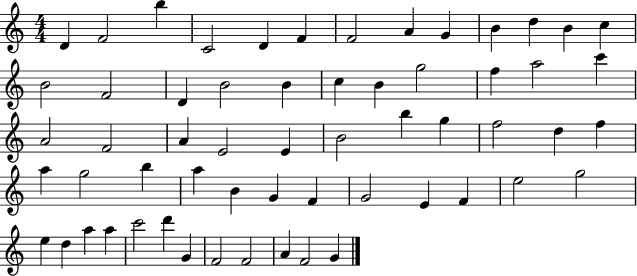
D4/q F4/h B5/q C4/h D4/q F4/q F4/h A4/q G4/q B4/q D5/q B4/q C5/q B4/h F4/h D4/q B4/h B4/q C5/q B4/q G5/h F5/q A5/h C6/q A4/h F4/h A4/q E4/h E4/q B4/h B5/q G5/q F5/h D5/q F5/q A5/q G5/h B5/q A5/q B4/q G4/q F4/q G4/h E4/q F4/q E5/h G5/h E5/q D5/q A5/q A5/q C6/h D6/q G4/q F4/h F4/h A4/q F4/h G4/q